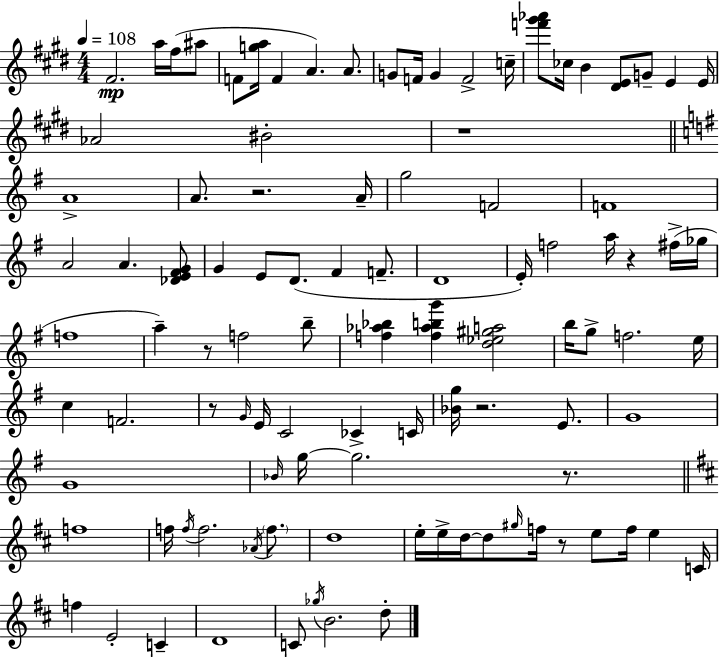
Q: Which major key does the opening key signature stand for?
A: E major